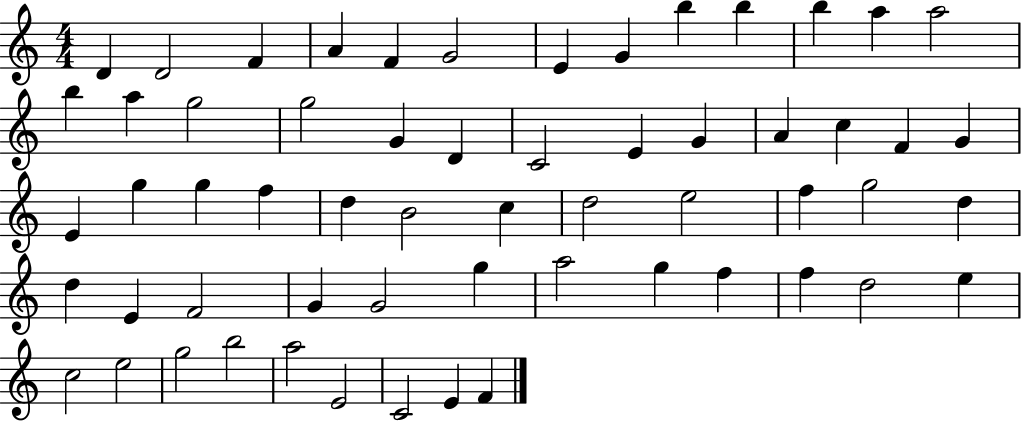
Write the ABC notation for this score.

X:1
T:
M:4/4
L:1/8
K:C
D2 D4 F2 | A2 F2 G4 | E2 G2 b2 b2 | b2 a2 a4 |
b2 a2 g4 | g4 G2 D2 | C4 E2 G2 | A2 c2 F2 G2 |
E2 g2 g2 f2 | d2 B4 c2 | d4 e4 | f2 g4 d2 |
d2 E2 F4 | G2 G4 g2 | a4 g2 f2 | f2 d4 e2 |
c4 e4 | g4 b4 | a4 E4 | C4 E2 F2 |]